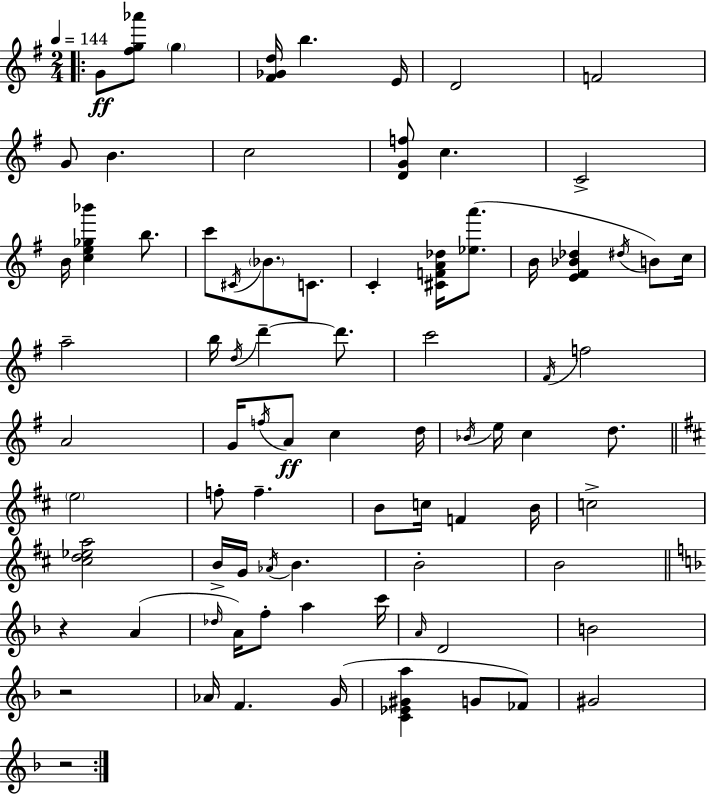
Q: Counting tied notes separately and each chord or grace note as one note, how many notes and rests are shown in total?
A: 81